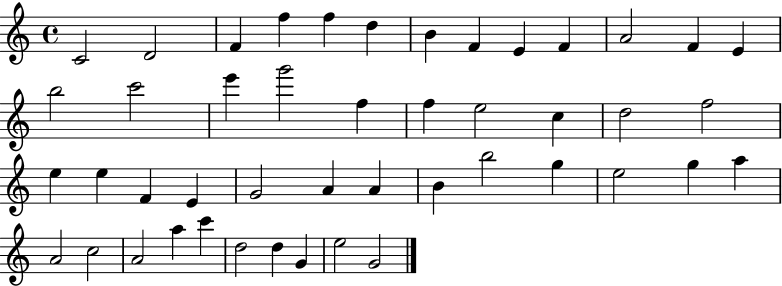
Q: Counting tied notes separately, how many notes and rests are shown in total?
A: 46